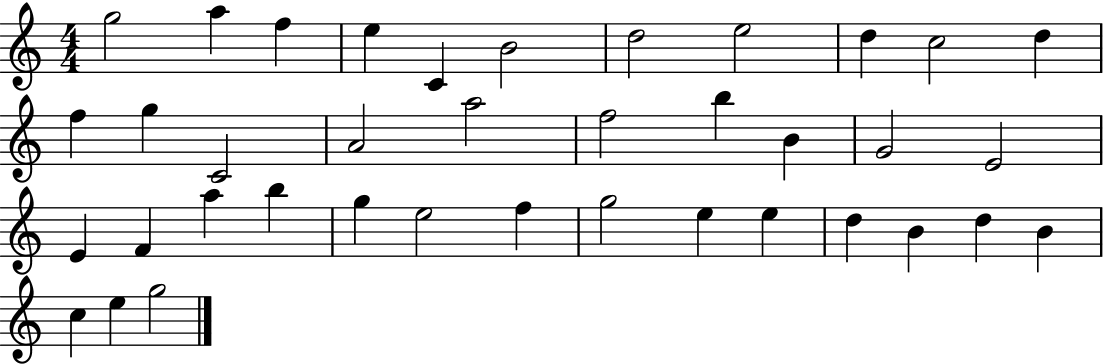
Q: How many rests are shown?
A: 0